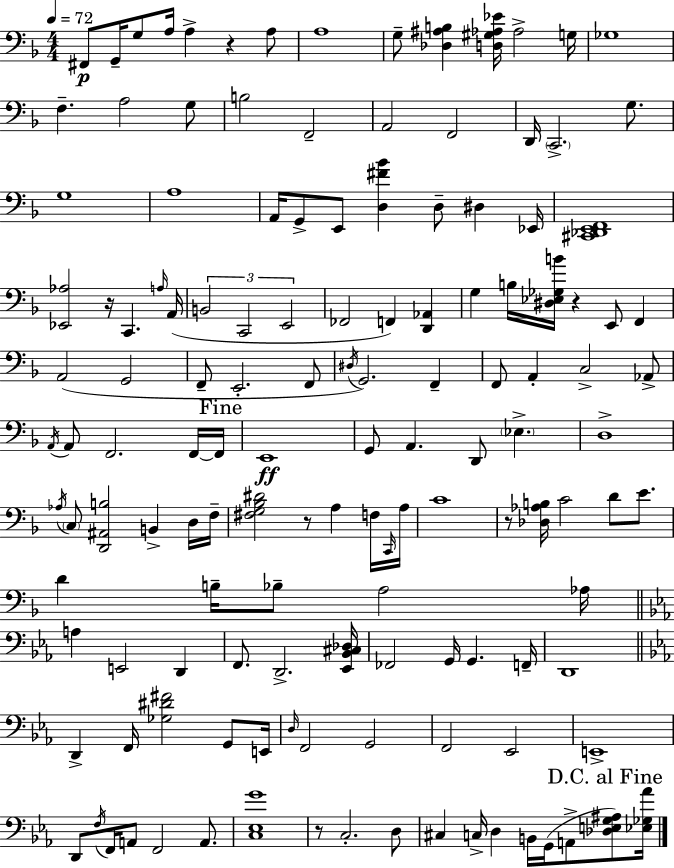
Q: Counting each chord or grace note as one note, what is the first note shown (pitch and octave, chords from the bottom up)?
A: F#2